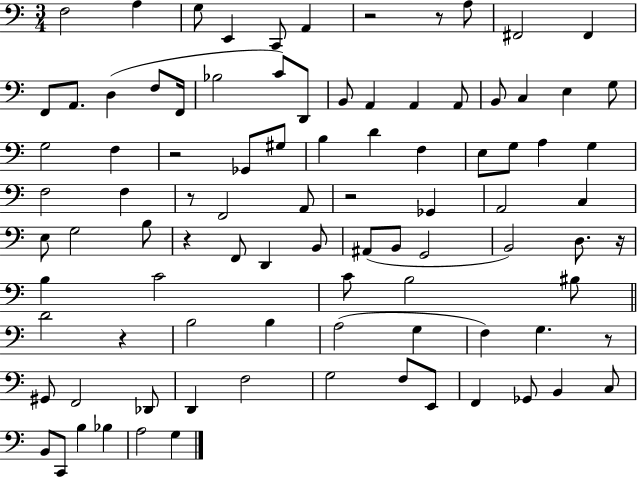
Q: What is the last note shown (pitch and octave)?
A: G3